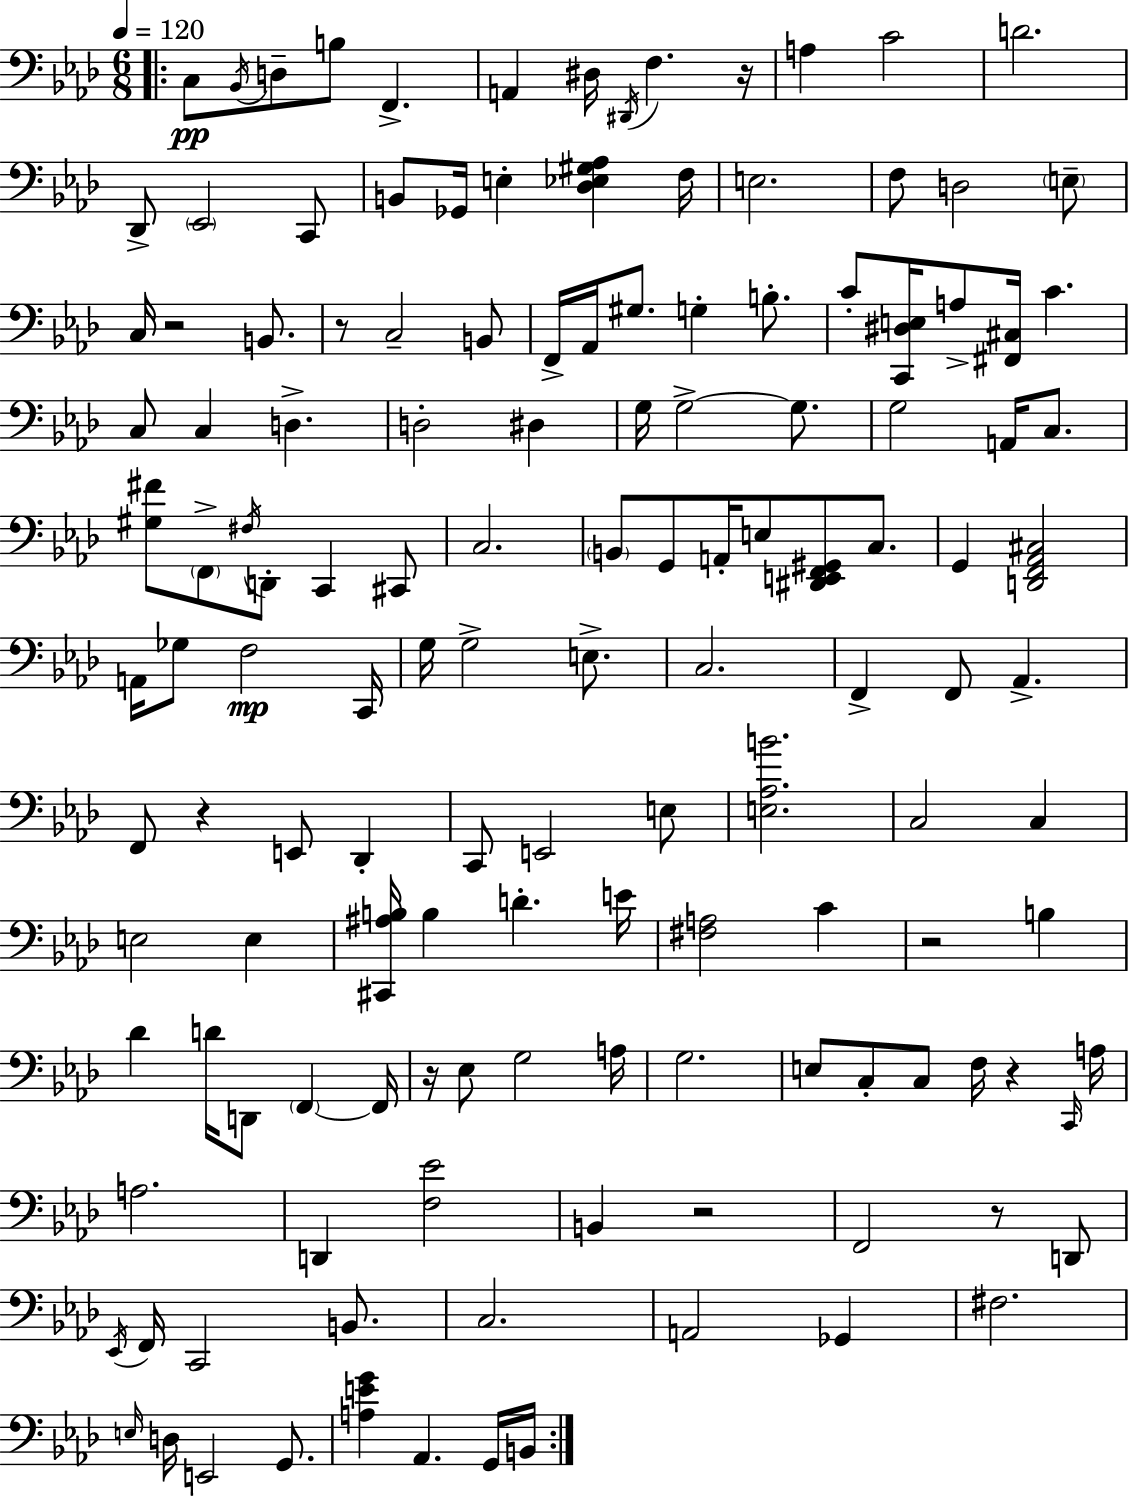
{
  \clef bass
  \numericTimeSignature
  \time 6/8
  \key f \minor
  \tempo 4 = 120
  \repeat volta 2 { \bar ".|:" c8\pp \acciaccatura { bes,16 } d8-- b8 f,4.-> | a,4 dis16 \acciaccatura { dis,16 } f4. r16 | a4 c'2 | d'2. | \break des,8-> \parenthesize ees,2 c,8 | b,8 ges,16 e4-. <des ees gis aes>4 f16 | e2. | f8 d2 \parenthesize e8-- | \break c16 r2 b,8. | r8 c2-- b,8 | f,16-> aes,16 gis8. g4-. b8.-. | c'8-. <c, dis e>16 a8-> <fis, cis>16 c'4. | \break c8 c4 d4.-> | d2-. dis4 | g16 g2->~ g8. | g2 a,16 c8. | \break <gis fis'>8 \parenthesize f,8-> \acciaccatura { fis16 } d,8-. c,4 cis,8 | c2. | \parenthesize b,8 g,8 a,16-. e8 <dis, e, f, gis,>8 c8. | g,4 <d, f, aes, cis>2 | \break a,16 ges8 f2\mp c,16 | g16 g2-> e8.-> | c2. | f,4-> f,8 aes,4.-> | \break f,8 r4 e,8 des,4-. | c,8 e,2 e8 | <e aes b'>2. | c2 c4 | \break e2 e4 | <cis, ais b>16 b4 d'4.-. e'16 | <fis a>2 c'4 | r2 b4 | \break des'4 d'16 d,8 \parenthesize f,4~ f,16 | r16 ees8 g2 a16 | g2. | e8 c8-. c8 f16 r4 \grace { c,16 } a16 | \break a2. | d,4 <f ees'>2 | b,4 r2 | f,2 r8 d,8 | \break \acciaccatura { ees,16 } f,16 c,2 b,8. | c2. | a,2 ges,4 | fis2. | \break \grace { e16 } d16 e,2 g,8. | <a e' g'>4 aes,4. g,16 b,16 | }
}